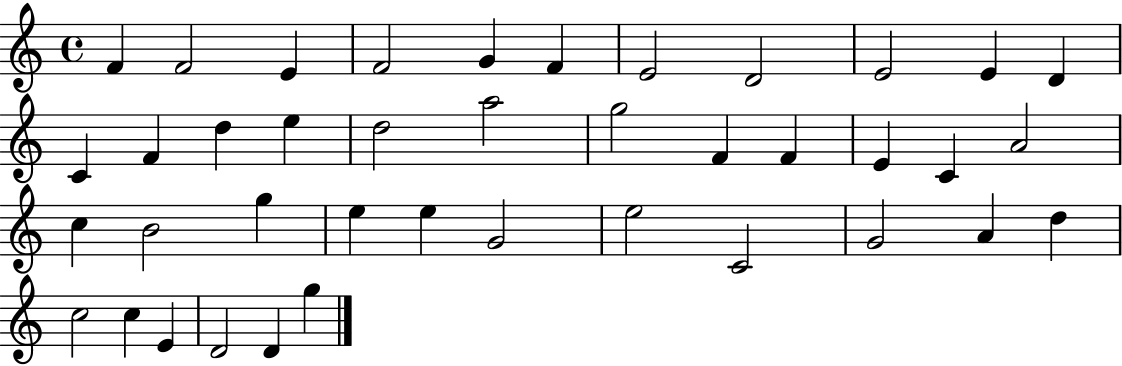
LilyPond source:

{
  \clef treble
  \time 4/4
  \defaultTimeSignature
  \key c \major
  f'4 f'2 e'4 | f'2 g'4 f'4 | e'2 d'2 | e'2 e'4 d'4 | \break c'4 f'4 d''4 e''4 | d''2 a''2 | g''2 f'4 f'4 | e'4 c'4 a'2 | \break c''4 b'2 g''4 | e''4 e''4 g'2 | e''2 c'2 | g'2 a'4 d''4 | \break c''2 c''4 e'4 | d'2 d'4 g''4 | \bar "|."
}